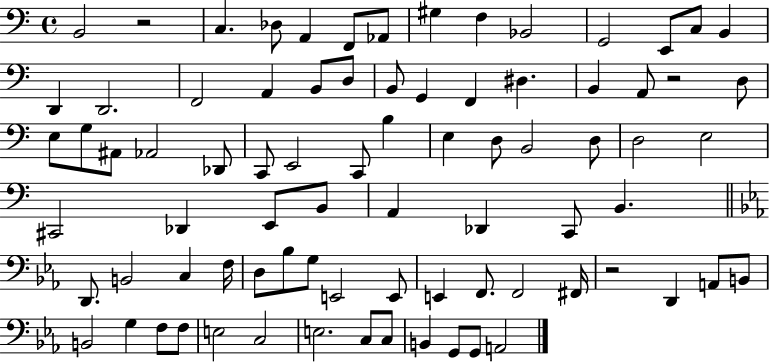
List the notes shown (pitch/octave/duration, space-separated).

B2/h R/h C3/q. Db3/e A2/q F2/e Ab2/e G#3/q F3/q Bb2/h G2/h E2/e C3/e B2/q D2/q D2/h. F2/h A2/q B2/e D3/e B2/e G2/q F2/q D#3/q. B2/q A2/e R/h D3/e E3/e G3/e A#2/e Ab2/h Db2/e C2/e E2/h C2/e B3/q E3/q D3/e B2/h D3/e D3/h E3/h C#2/h Db2/q E2/e B2/e A2/q Db2/q C2/e B2/q. D2/e. B2/h C3/q F3/s D3/e Bb3/e G3/e E2/h E2/e E2/q F2/e. F2/h F#2/s R/h D2/q A2/e B2/e B2/h G3/q F3/e F3/e E3/h C3/h E3/h. C3/e C3/e B2/q G2/e G2/e A2/h